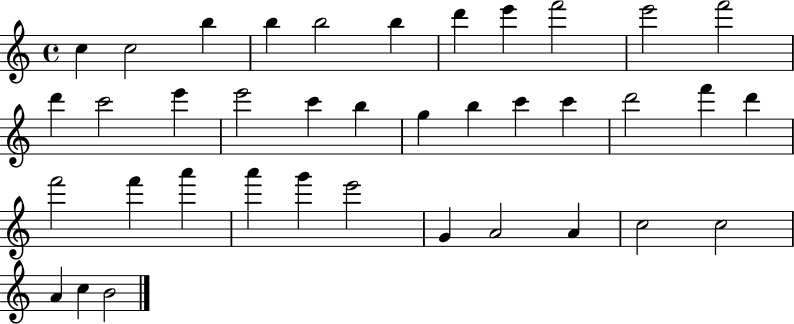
C5/q C5/h B5/q B5/q B5/h B5/q D6/q E6/q F6/h E6/h F6/h D6/q C6/h E6/q E6/h C6/q B5/q G5/q B5/q C6/q C6/q D6/h F6/q D6/q F6/h F6/q A6/q A6/q G6/q E6/h G4/q A4/h A4/q C5/h C5/h A4/q C5/q B4/h